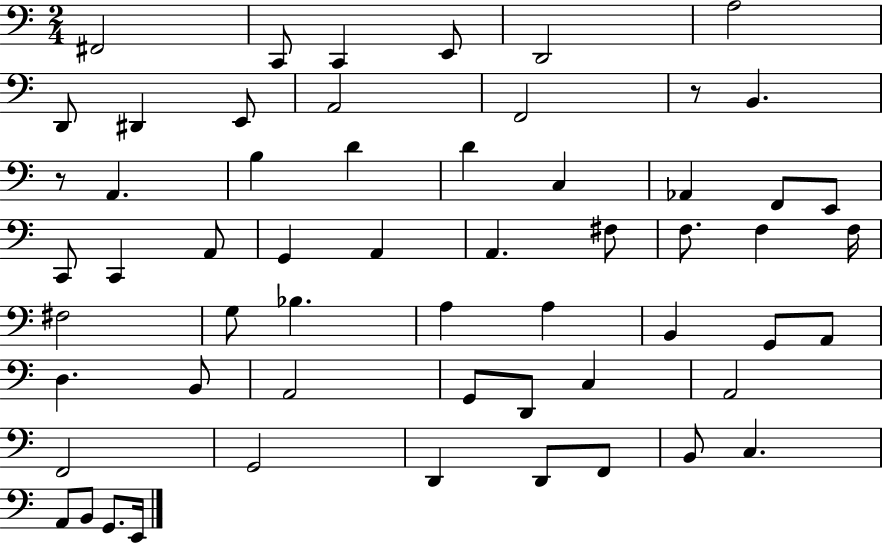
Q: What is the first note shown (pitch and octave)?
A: F#2